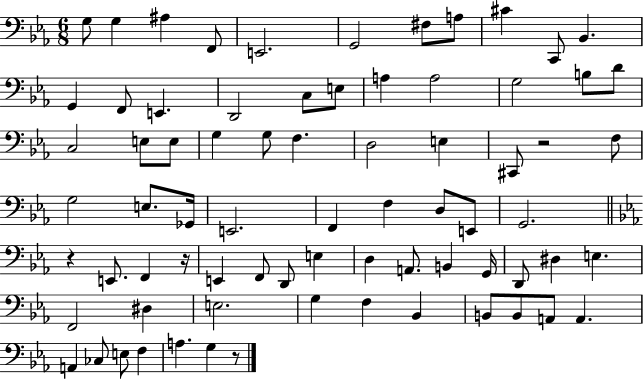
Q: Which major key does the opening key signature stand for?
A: Eb major